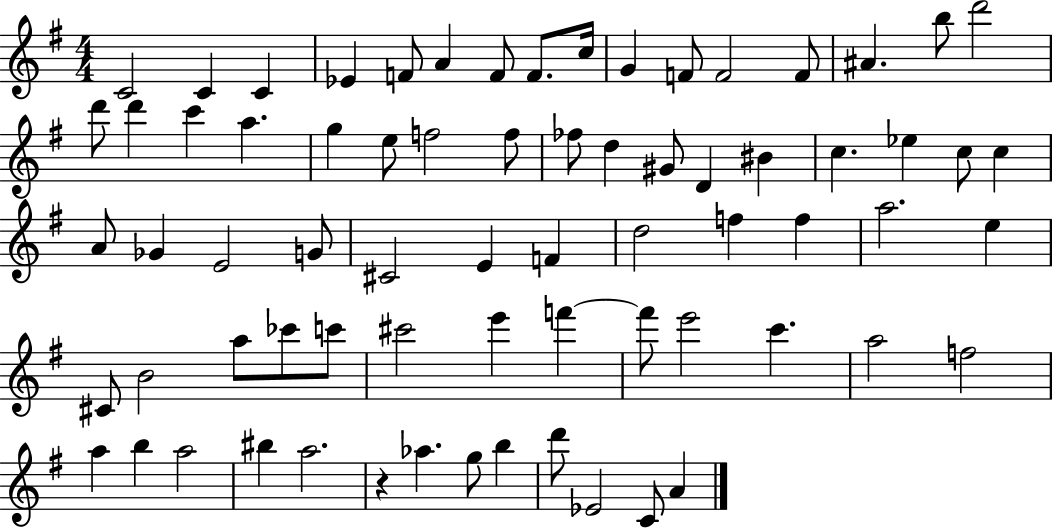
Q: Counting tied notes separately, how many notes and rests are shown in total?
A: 71